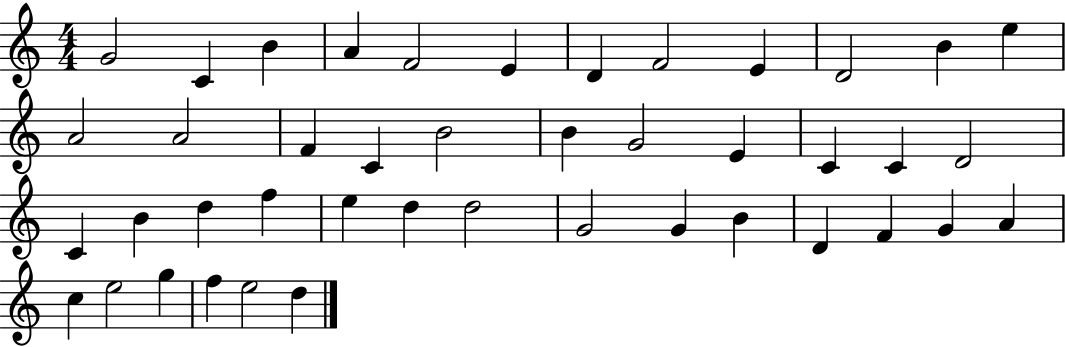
G4/h C4/q B4/q A4/q F4/h E4/q D4/q F4/h E4/q D4/h B4/q E5/q A4/h A4/h F4/q C4/q B4/h B4/q G4/h E4/q C4/q C4/q D4/h C4/q B4/q D5/q F5/q E5/q D5/q D5/h G4/h G4/q B4/q D4/q F4/q G4/q A4/q C5/q E5/h G5/q F5/q E5/h D5/q